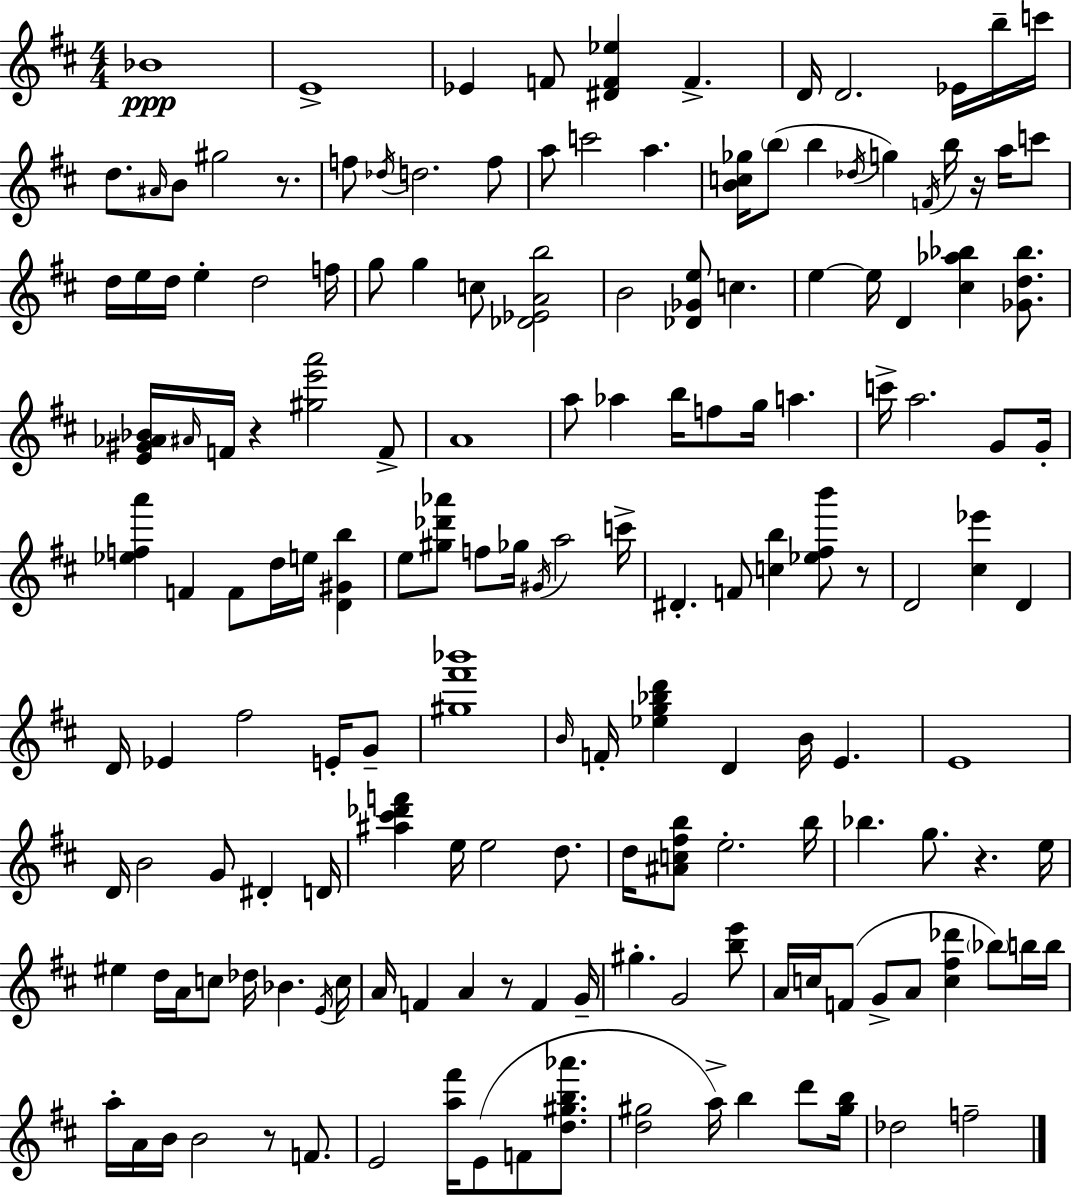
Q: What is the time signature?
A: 4/4